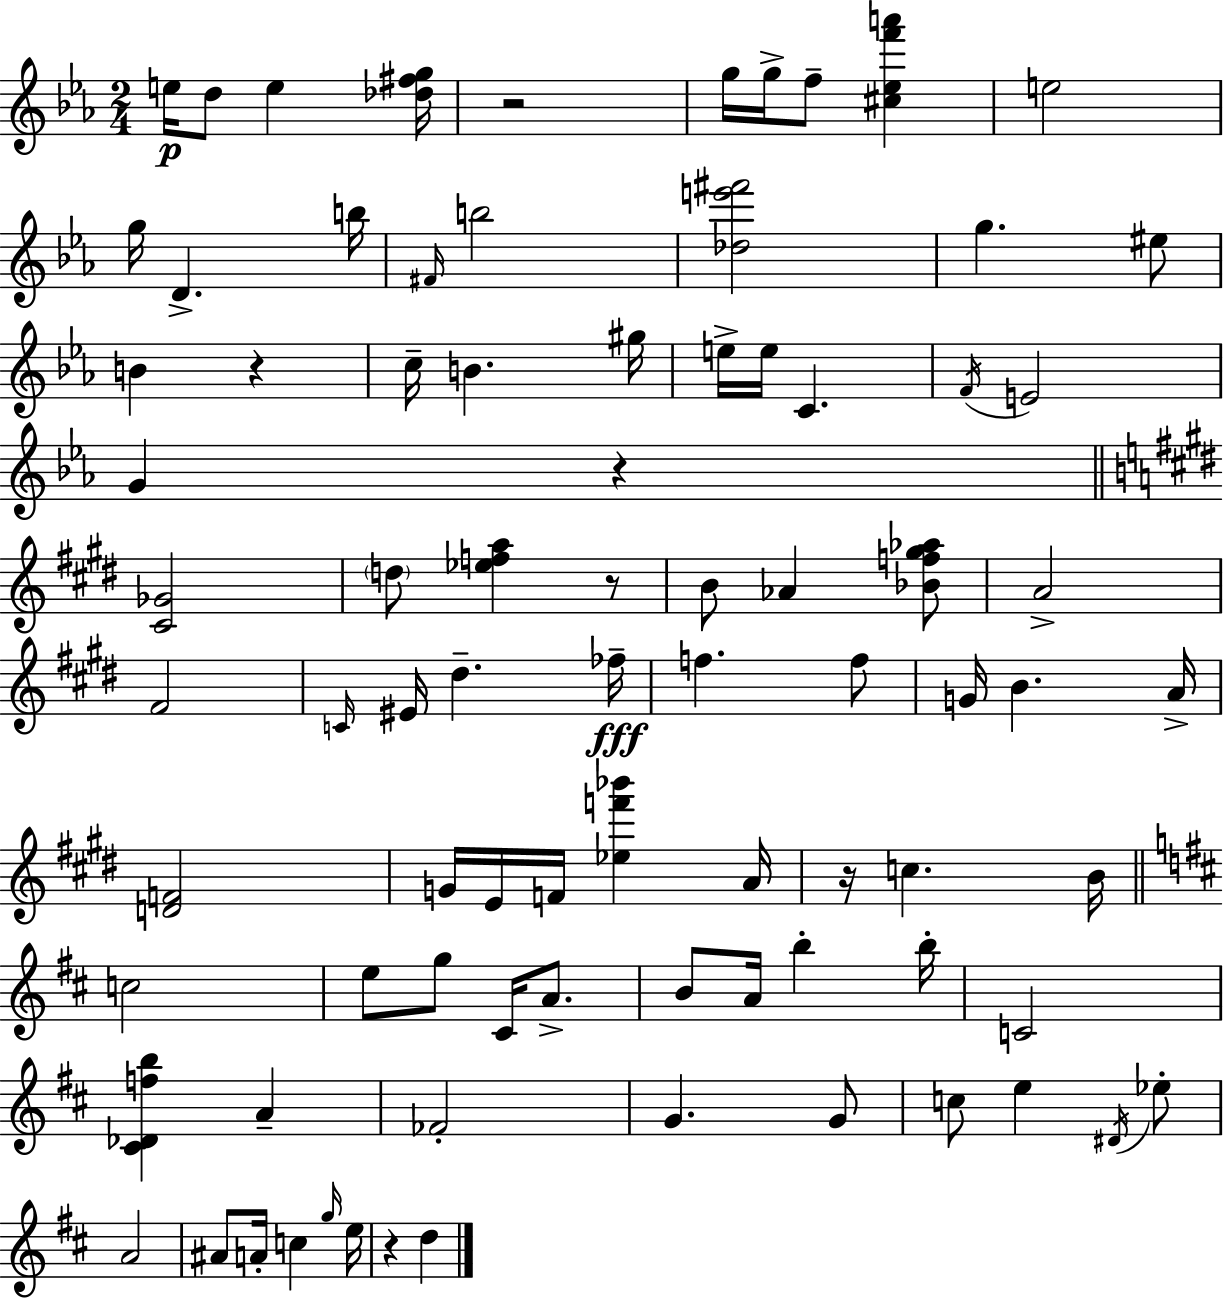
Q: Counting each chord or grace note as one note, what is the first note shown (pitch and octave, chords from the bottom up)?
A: E5